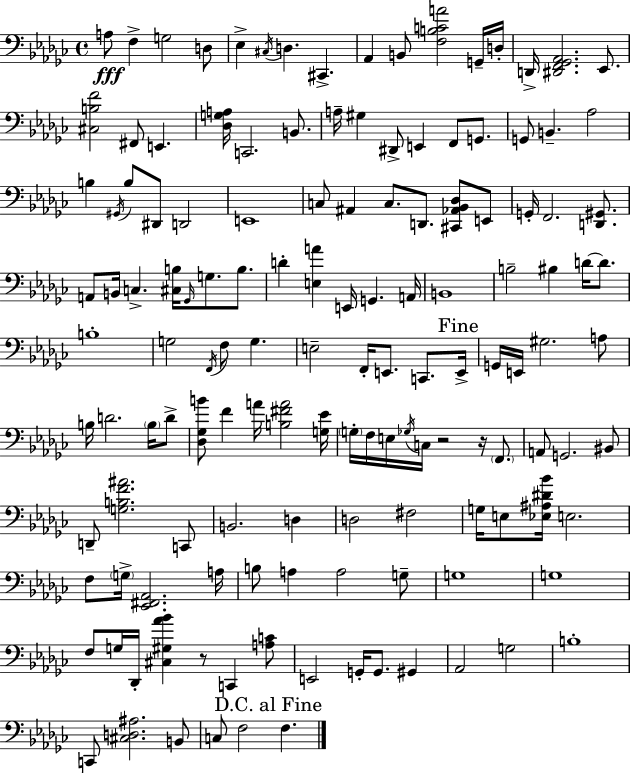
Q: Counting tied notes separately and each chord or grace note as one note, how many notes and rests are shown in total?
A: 138